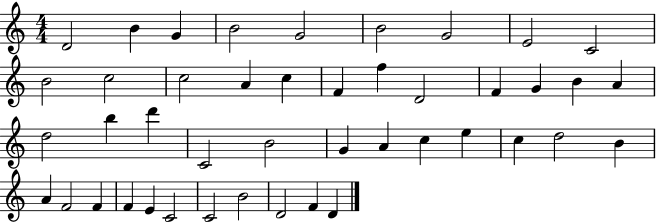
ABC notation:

X:1
T:
M:4/4
L:1/8
K:C
D4 B2 G2 | B4 G4 | B4 G4 | E4 C4 |
B4 c4 | c4 A2 c2 | F2 f2 D4 | F2 G2 B2 A2 |
d4 b2 d'2 | C4 B4 | G2 A2 c2 e2 | c2 d4 B2 |
A2 F4 F2 | F2 E2 C4 | C4 B4 | D4 F2 D2 |]